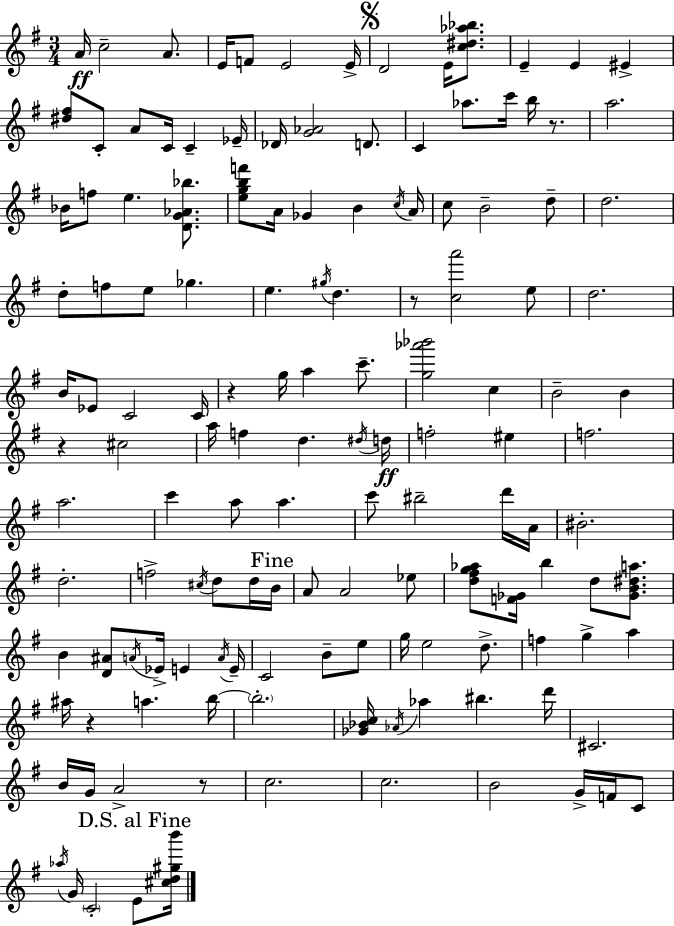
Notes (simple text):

A4/s C5/h A4/e. E4/s F4/e E4/h E4/s D4/h E4/s [C5,D#5,Ab5,Bb5]/e. E4/q E4/q E#4/q [D#5,F#5]/e C4/e A4/e C4/s C4/q Eb4/s Db4/s [G4,Ab4]/h D4/e. C4/q Ab5/e. C6/s B5/s R/e. A5/h. Bb4/s F5/e E5/q. [D4,G4,Ab4,Bb5]/e. [E5,G5,B5,F6]/e A4/s Gb4/q B4/q {C5/s} A4/s C5/e B4/h D5/e D5/h. D5/e F5/e E5/e Gb5/q. E5/q. {G#5/s} D5/q. R/e [C5,A6]/h E5/e D5/h. B4/s Eb4/e C4/h C4/s R/q G5/s A5/q C6/e. [G5,Ab6,Bb6]/h C5/q B4/h B4/q R/q C#5/h A5/s F5/q D5/q. {D#5/s} D5/s F5/h E#5/q F5/h. A5/h. C6/q A5/e A5/q. C6/e B#5/h D6/s A4/s B#4/h. D5/h. F5/h {C#5/s} D5/e D5/s B4/s A4/e A4/h Eb5/e [D5,F#5,G5,Ab5]/e [F4,Gb4]/s B5/q D5/e [Gb4,B4,D#5,A5]/e. B4/q [D4,A#4]/e {A4/s} Eb4/s E4/q {A4/s} E4/s C4/h B4/e E5/e G5/s E5/h D5/e. F5/q G5/q A5/q A#5/s R/q A5/q. B5/s B5/h. [Gb4,Bb4,C5]/s {Ab4/s} Ab5/q B#5/q. D6/s C#4/h. B4/s G4/s A4/h R/e C5/h. C5/h. B4/h G4/s F4/s C4/e {Ab5/s} G4/s C4/h E4/e [C#5,D5,G#5,B6]/s